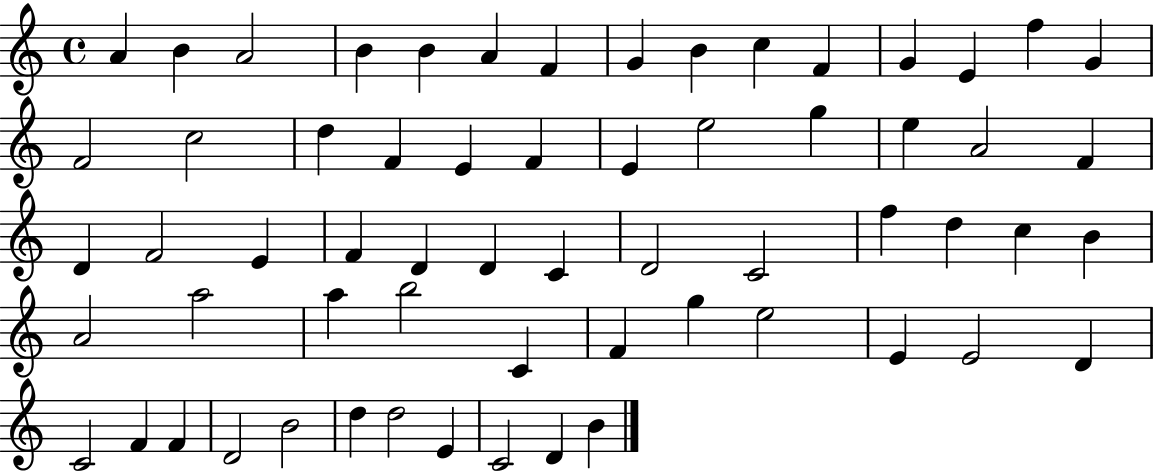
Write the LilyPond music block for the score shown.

{
  \clef treble
  \time 4/4
  \defaultTimeSignature
  \key c \major
  a'4 b'4 a'2 | b'4 b'4 a'4 f'4 | g'4 b'4 c''4 f'4 | g'4 e'4 f''4 g'4 | \break f'2 c''2 | d''4 f'4 e'4 f'4 | e'4 e''2 g''4 | e''4 a'2 f'4 | \break d'4 f'2 e'4 | f'4 d'4 d'4 c'4 | d'2 c'2 | f''4 d''4 c''4 b'4 | \break a'2 a''2 | a''4 b''2 c'4 | f'4 g''4 e''2 | e'4 e'2 d'4 | \break c'2 f'4 f'4 | d'2 b'2 | d''4 d''2 e'4 | c'2 d'4 b'4 | \break \bar "|."
}